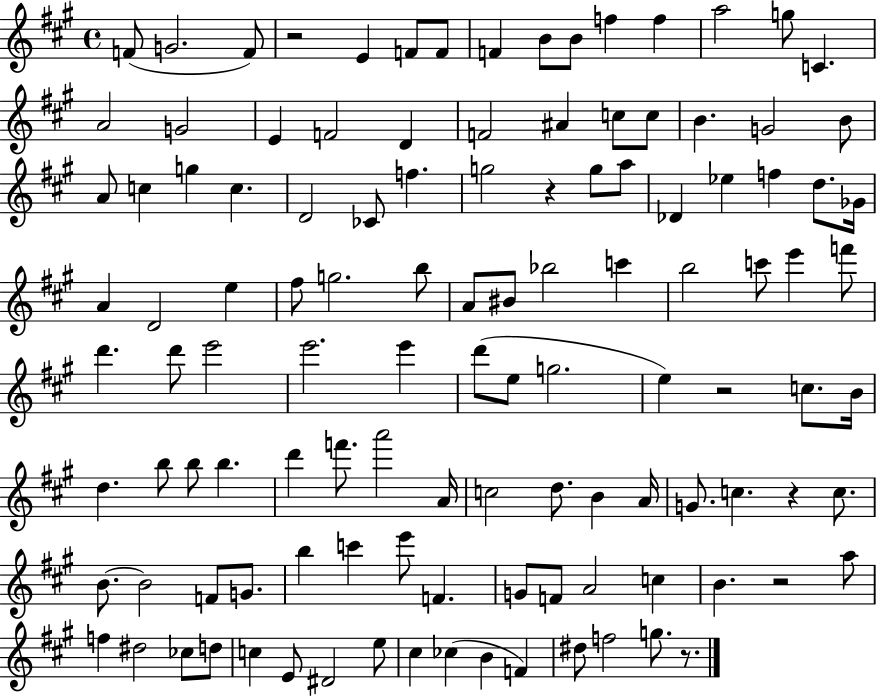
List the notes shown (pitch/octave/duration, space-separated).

F4/e G4/h. F4/e R/h E4/q F4/e F4/e F4/q B4/e B4/e F5/q F5/q A5/h G5/e C4/q. A4/h G4/h E4/q F4/h D4/q F4/h A#4/q C5/e C5/e B4/q. G4/h B4/e A4/e C5/q G5/q C5/q. D4/h Cb4/e F5/q. G5/h R/q G5/e A5/e Db4/q Eb5/q F5/q D5/e. Gb4/s A4/q D4/h E5/q F#5/e G5/h. B5/e A4/e B#4/e Bb5/h C6/q B5/h C6/e E6/q F6/e D6/q. D6/e E6/h E6/h. E6/q D6/e E5/e G5/h. E5/q R/h C5/e. B4/s D5/q. B5/e B5/e B5/q. D6/q F6/e. A6/h A4/s C5/h D5/e. B4/q A4/s G4/e. C5/q. R/q C5/e. B4/e. B4/h F4/e G4/e. B5/q C6/q E6/e F4/q. G4/e F4/e A4/h C5/q B4/q. R/h A5/e F5/q D#5/h Cb5/e D5/e C5/q E4/e D#4/h E5/e C#5/q Cb5/q B4/q F4/q D#5/e F5/h G5/e. R/e.